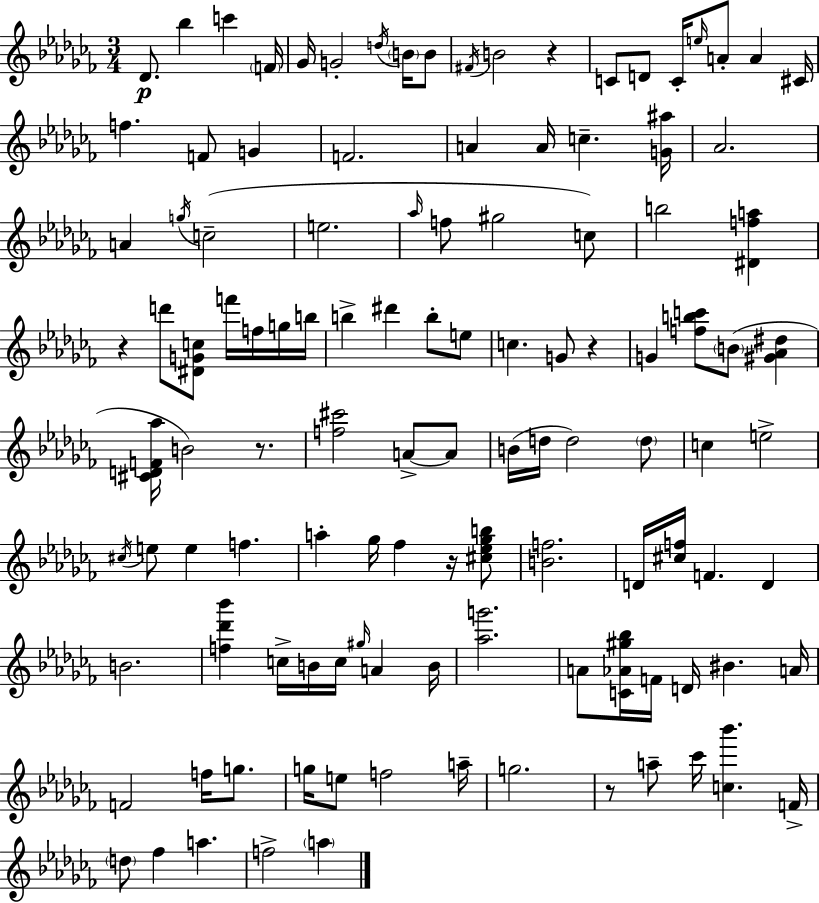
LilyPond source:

{
  \clef treble
  \numericTimeSignature
  \time 3/4
  \key aes \minor
  des'8.\p bes''4 c'''4 \parenthesize f'16 | ges'16 g'2-. \acciaccatura { d''16 } \parenthesize b'16 b'8 | \acciaccatura { fis'16 } b'2 r4 | c'8 d'8 c'16-. \grace { e''16 } a'8-. a'4 cis'16 | \break f''4. f'8 g'4 | f'2. | a'4 a'16 c''4.-- <g' ais''>16 | aes'2. | \break a'4 \acciaccatura { g''16 } c''2--( | e''2. | \grace { aes''16 } f''8 gis''2 c''8) | b''2 <dis' f'' a''>4 | \break r4 d'''8 <dis' g' c''>8 f'''16 f''16 g''16 b''16 | b''4-> dis'''4 b''8-. e''8 | c''4. g'8 r4 | g'4 <f'' b'' c'''>8 \parenthesize b'8( <gis' aes' dis''>4 | \break <cis' d' f' aes''>16 b'2) r8. | <f'' cis'''>2 a'8->~ a'8 | b'16( d''16 d''2) \parenthesize d''8 | c''4 e''2-> | \break \acciaccatura { cis''16 } e''8 e''4 f''4. | a''4-. ges''16 fes''4 r16 <cis'' ees'' ges'' b''>8 | <b' f''>2. | d'16 <cis'' f''>16 f'4. d'4 | \break b'2. | <f'' des''' bes'''>4 c''16-> b'16 c''16 \grace { gis''16 } a'4 b'16 | <aes'' g'''>2. | a'8 <c' aes' gis'' bes''>16 f'16 d'16 bis'4. a'16 | \break f'2 f''16 g''8. | g''16 e''8 f''2 a''16-- | g''2. | r8 a''8-- ces'''16 <c'' bes'''>4. f'16-> | \break \parenthesize d''8 fes''4 a''4. | f''2-> \parenthesize a''4 | \bar "|."
}